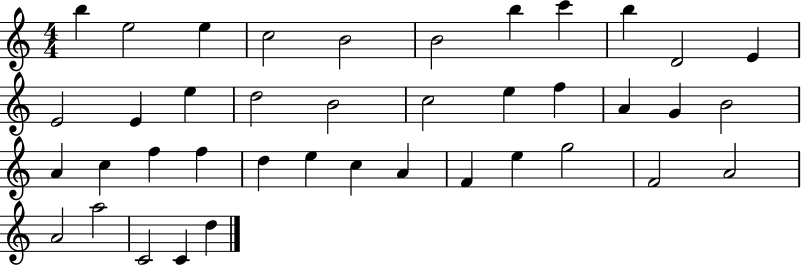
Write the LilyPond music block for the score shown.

{
  \clef treble
  \numericTimeSignature
  \time 4/4
  \key c \major
  b''4 e''2 e''4 | c''2 b'2 | b'2 b''4 c'''4 | b''4 d'2 e'4 | \break e'2 e'4 e''4 | d''2 b'2 | c''2 e''4 f''4 | a'4 g'4 b'2 | \break a'4 c''4 f''4 f''4 | d''4 e''4 c''4 a'4 | f'4 e''4 g''2 | f'2 a'2 | \break a'2 a''2 | c'2 c'4 d''4 | \bar "|."
}